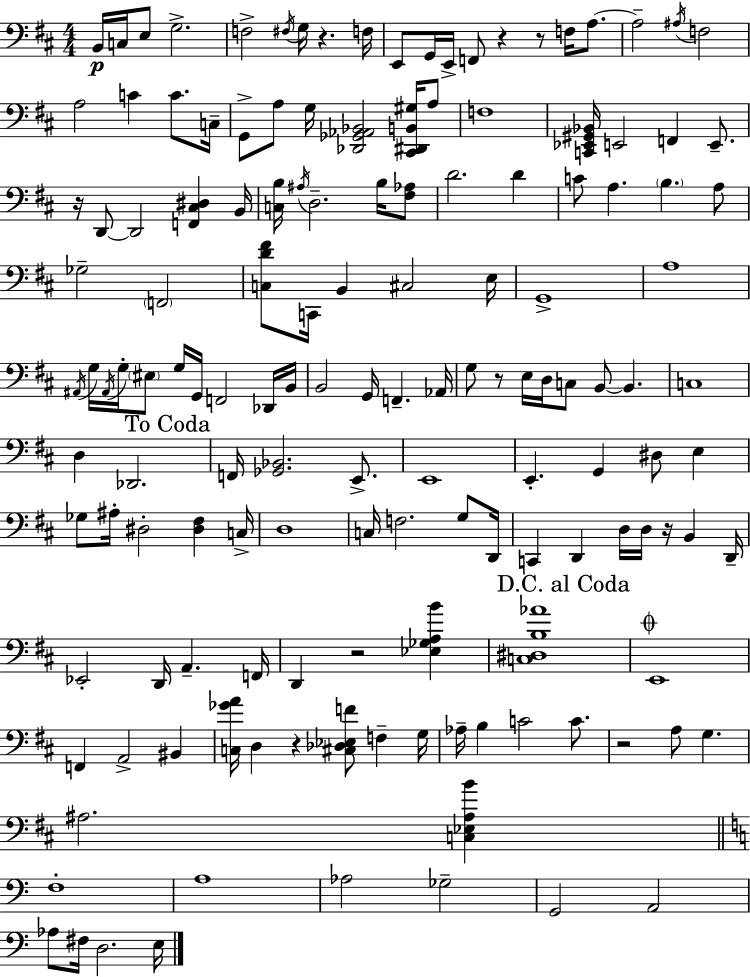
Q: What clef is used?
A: bass